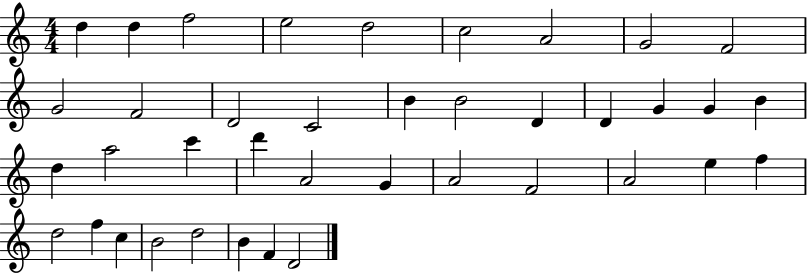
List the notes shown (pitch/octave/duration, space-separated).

D5/q D5/q F5/h E5/h D5/h C5/h A4/h G4/h F4/h G4/h F4/h D4/h C4/h B4/q B4/h D4/q D4/q G4/q G4/q B4/q D5/q A5/h C6/q D6/q A4/h G4/q A4/h F4/h A4/h E5/q F5/q D5/h F5/q C5/q B4/h D5/h B4/q F4/q D4/h